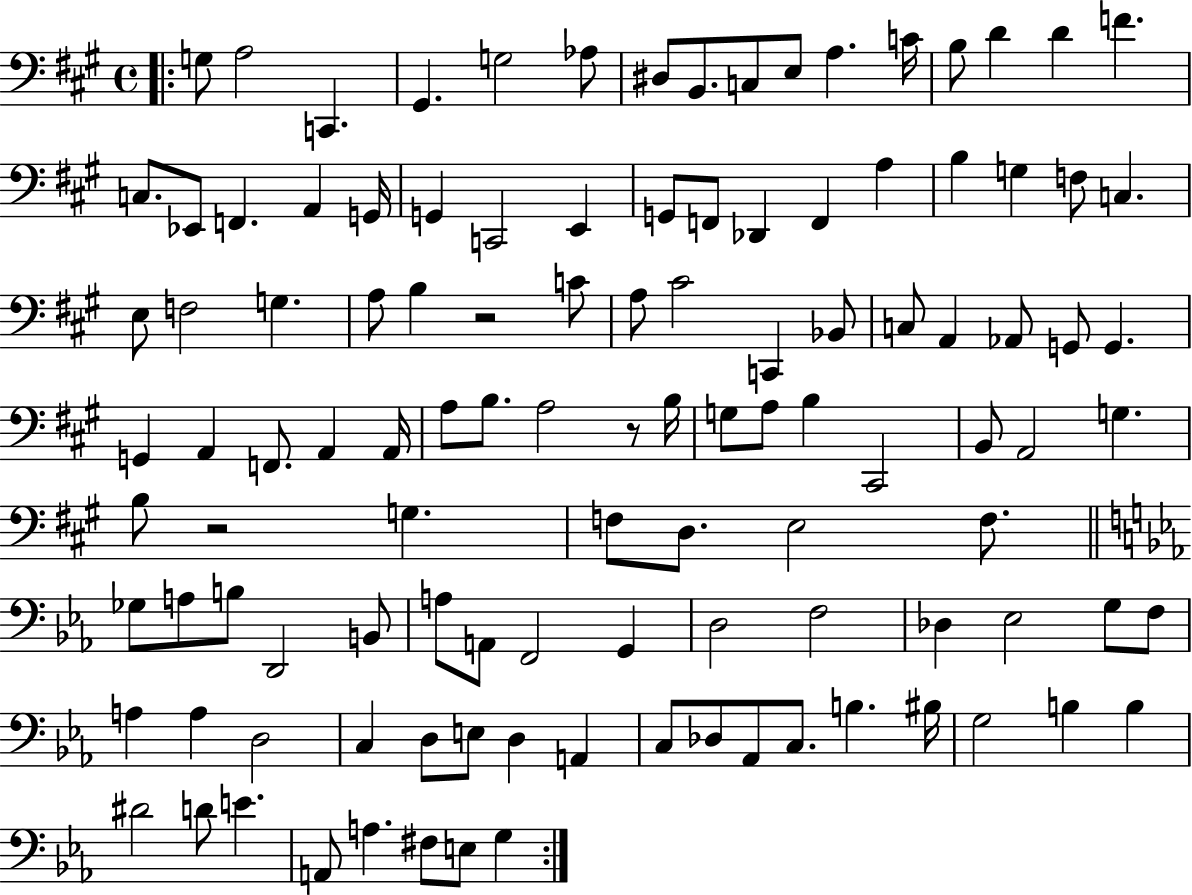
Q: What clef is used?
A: bass